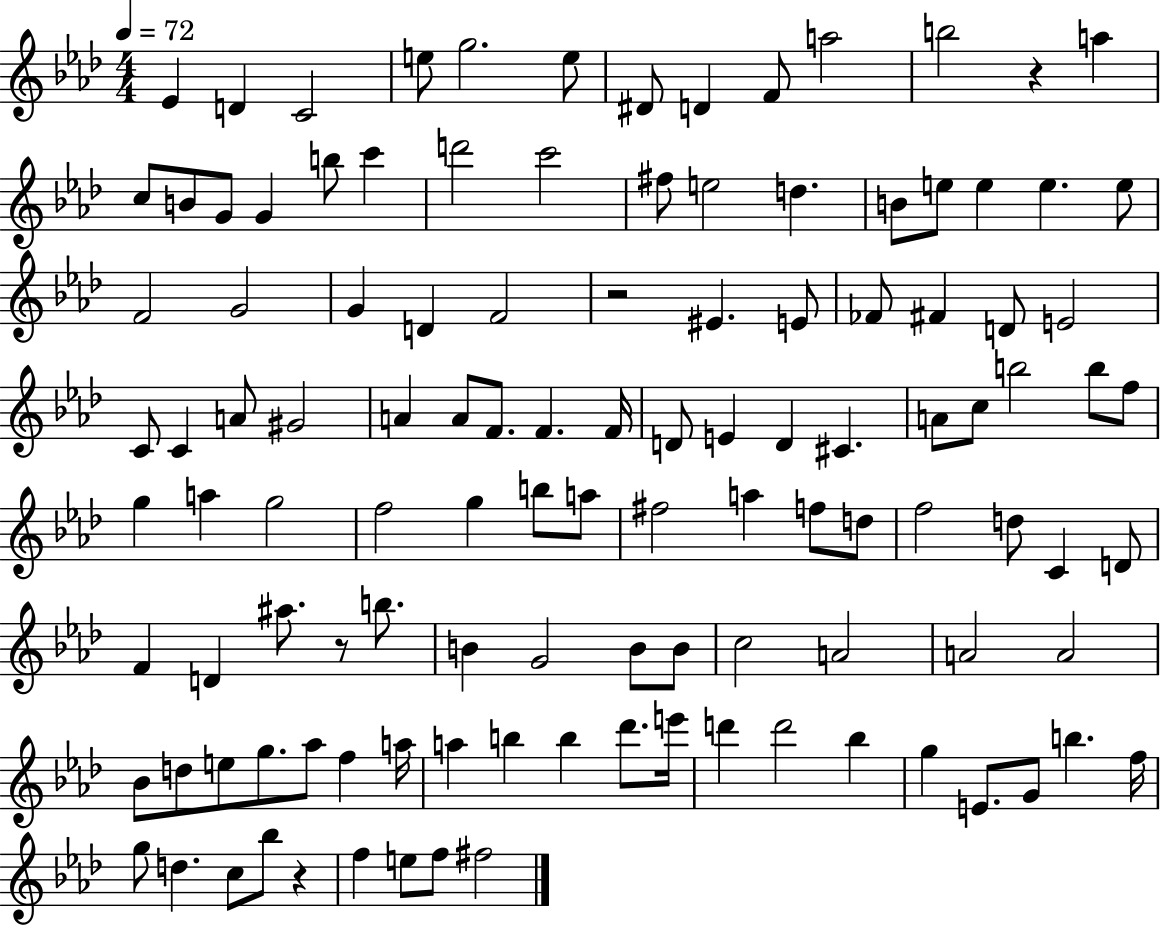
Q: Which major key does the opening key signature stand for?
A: Ab major